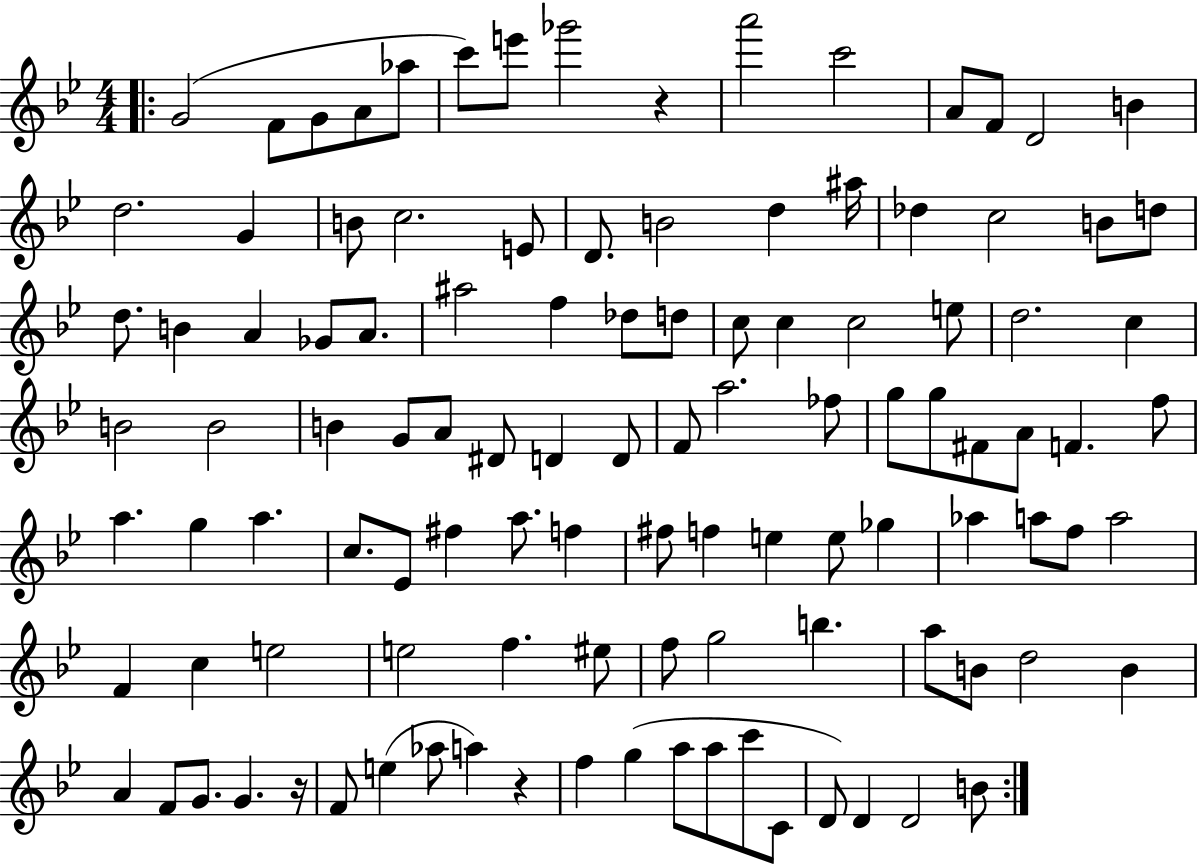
G4/h F4/e G4/e A4/e Ab5/e C6/e E6/e Gb6/h R/q A6/h C6/h A4/e F4/e D4/h B4/q D5/h. G4/q B4/e C5/h. E4/e D4/e. B4/h D5/q A#5/s Db5/q C5/h B4/e D5/e D5/e. B4/q A4/q Gb4/e A4/e. A#5/h F5/q Db5/e D5/e C5/e C5/q C5/h E5/e D5/h. C5/q B4/h B4/h B4/q G4/e A4/e D#4/e D4/q D4/e F4/e A5/h. Fb5/e G5/e G5/e F#4/e A4/e F4/q. F5/e A5/q. G5/q A5/q. C5/e. Eb4/e F#5/q A5/e. F5/q F#5/e F5/q E5/q E5/e Gb5/q Ab5/q A5/e F5/e A5/h F4/q C5/q E5/h E5/h F5/q. E#5/e F5/e G5/h B5/q. A5/e B4/e D5/h B4/q A4/q F4/e G4/e. G4/q. R/s F4/e E5/q Ab5/e A5/q R/q F5/q G5/q A5/e A5/e C6/e C4/e D4/e D4/q D4/h B4/e